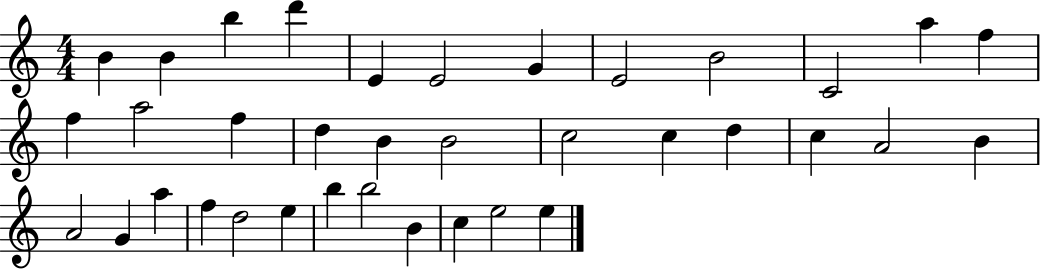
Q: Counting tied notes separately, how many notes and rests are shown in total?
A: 36